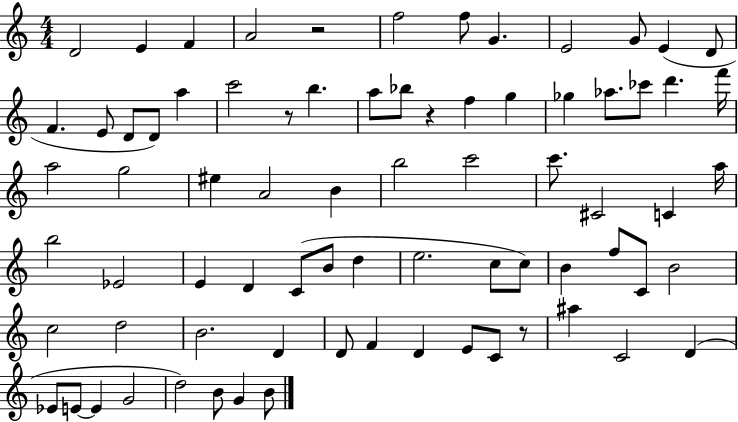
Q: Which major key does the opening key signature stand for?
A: C major